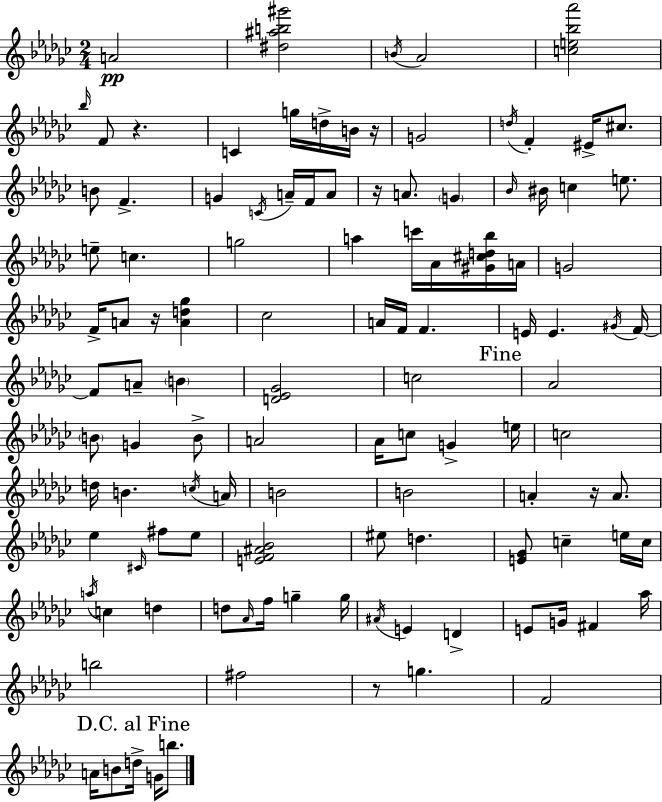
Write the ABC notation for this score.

X:1
T:
M:2/4
L:1/8
K:Ebm
!pp!=A4 | [^d^a=b^g']4 | {/=B/2} A4 | [=c=eba']4 |
{b/2} F z3 | =C2 =g/2 !accent!=d/2 =B/2 z/2 | =G4 | {/=d/2} .F2 !accent!^E/2 ^c3/2 |
=B !accent!F3 | =G2 {/=C/2} !tenuto!=A/2 F/2 =A | z/2 =A3/2 =G2 | {B/2} ^B/2 =c2 =e3/2 |
!tenuto!=e =c3 | =g4 | =a2 =c'/2 _A/2 [^G^c=db]/2 =A/2 | =G4 |
!accent!F/2 =A z/2 [=A=dg]2 | c4 | =A/2 F/2 F3 | =E/2 =E3 {/^G/2} F/2- |
F !tenuto!=A =B2 | [=DEG]4 | =c4 "^Fine"| A4 |
=B =G2 !accent!=B | =A4 | A/2 =c !accent!=G2 =e/2 | =c4 |
=d/2 =B3 {/=c/2} =A/2 | =B4 | =B4 | .=A2 z/2 =A3/2 |
e2 {^C/2} ^f e | [=EF^AB]4 | ^e =d3 | [=EG] !tenuto!=c2 =e/2 =c/2 |
{/=a/2} =c2 =d2 | =d {A/2} f/2 !tenuto!=g2 =g/2 | {/^A/2} =E2 !accent!=D2 | =E =G/2 ^F2 a/2 |
=b4 | ^f4 | z =g3 | F4 |
=A/2 =B !accent!=d/2 =G/2 =b3/2 "^D.C. al Fine"|]